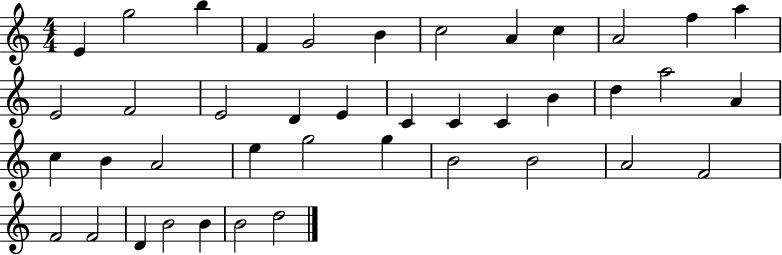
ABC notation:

X:1
T:
M:4/4
L:1/8
K:C
E2 g4 b2 | F2 G4 B2 | c4 A2 c2 | A4 f2 a2 |
E4 F4 | E4 D2 E2 | C2 C2 C2 B2 | d2 a4 A2 |
c2 B2 A4 | e2 g4 g2 | B4 B4 | A4 F4 |
F4 F4 | D2 B4 B2 | B4 d4 |]